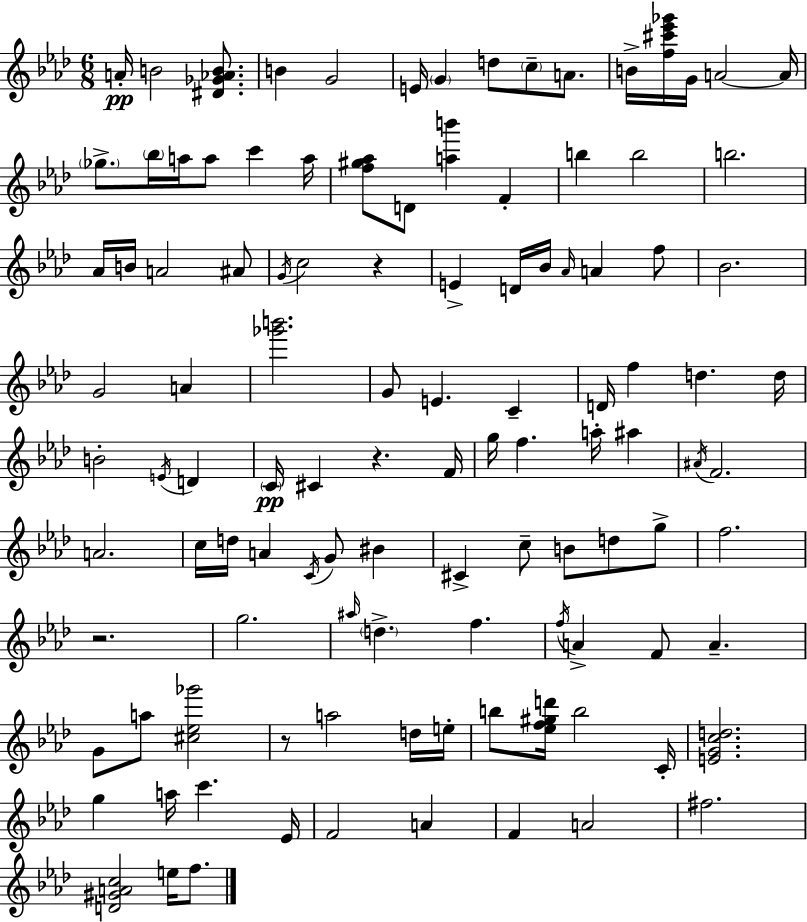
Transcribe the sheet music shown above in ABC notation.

X:1
T:
M:6/8
L:1/8
K:Fm
!pp!.=A/2 =B4 [^D_G_A=B]3/2 | =B2 G4 | =E/2 G2 =d !tenuto!c =A3/2 | !accent!=B/2 [f^c'e'_g']/2 =G/2 =A4- =A/2 |
!accent!_g3/2 b/2 =a/2 =a c'2 =a/2 | [f^ga] =D [=a=b']2 .F2 | =b2 =b4 | =b6 |
A/2 =B/2 =A4 ^A | {/G/2} c4 z2 | !accent!=E2 =D/2 B/2 {A/2} =A2 f | B6 |
G4 =A2 | [_g'=b']6 | G =E3 !tenuto!C2 | =D/2 f2 =d3 =d/2 |
.=B4 {/=E/2} =D2 | !pp!C/2 ^C2 z3 F/2 | g/2 f3 .=a/2 ^a2 | {/^A/2} F6 |
=A6 | c/2 =d/2 =A2 {/C/2} G ^B2 | !accent!^C2 !tenuto!=c =B =d !accent!g | f6 |
z6 | g6 | {^a/2} !accent!=d3 f3 | {/f/2} !accent!=A2 F !tenuto!=A3 |
G =a [^ce_g']4 | z =a4 =d/2 .=e/2 | =b [ef^g=d']/2 =b4 .C/2 | [=EGc=d]6 |
g2 =a/2 c'3 E/2 | F4 =A2 | F2 =A4 | ^f6 |
[=D^G=Ac]4 =e/2 f3/2 |]